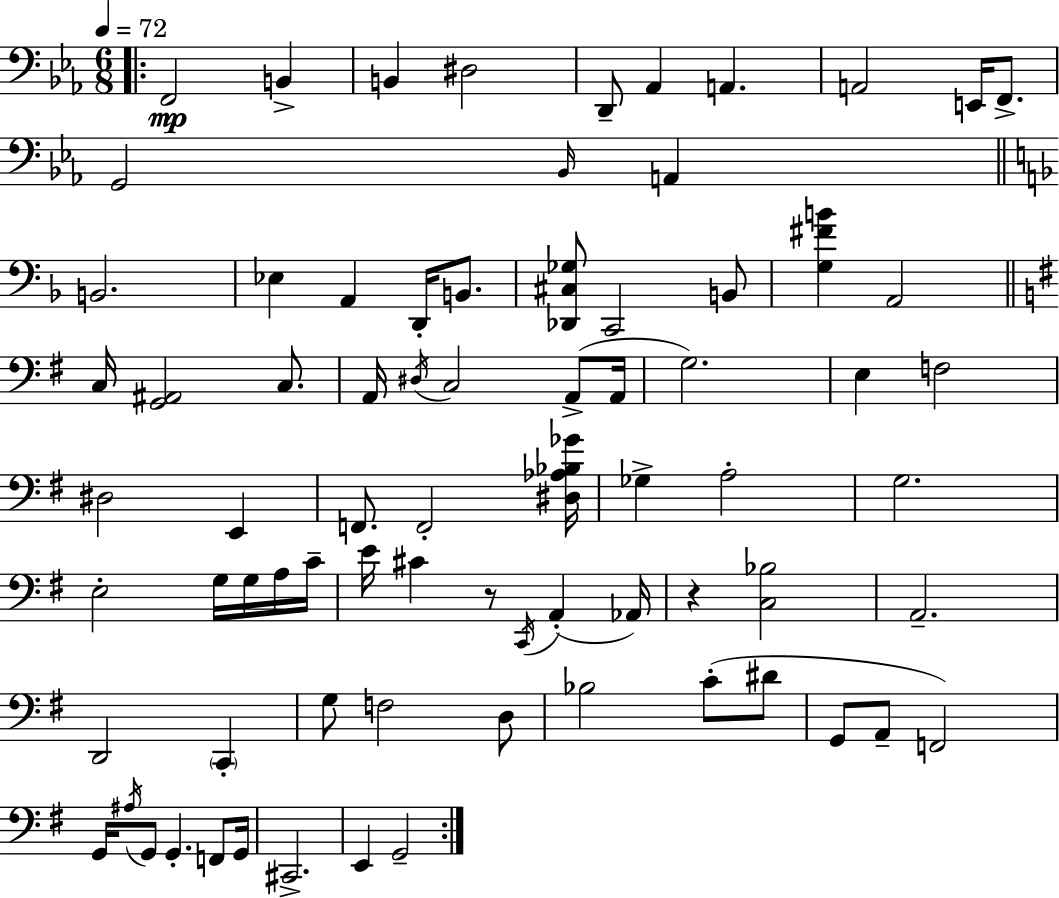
F2/h B2/q B2/q D#3/h D2/e Ab2/q A2/q. A2/h E2/s F2/e. G2/h {Bb2/s} A2/q B2/h. Eb3/q A2/q D2/s B2/e. [Db2,C#3,Gb3]/e C2/h B2/e [G3,F#4,B4]/q A2/h C3/s [G2,A#2]/h C3/e. A2/s {D#3/s} C3/h A2/e A2/s G3/h. E3/q F3/h D#3/h E2/q F2/e. F2/h [D#3,Ab3,Bb3,Gb4]/s Gb3/q A3/h G3/h. E3/h G3/s G3/s A3/s C4/s E4/s C#4/q R/e {C2/s} A2/q Ab2/s R/q [C3,Bb3]/h A2/h. D2/h C2/q G3/e F3/h D3/e Bb3/h C4/e D#4/e G2/e A2/e F2/h G2/s {A#3/s} G2/e G2/q. F2/e G2/s C#2/h. E2/q G2/h